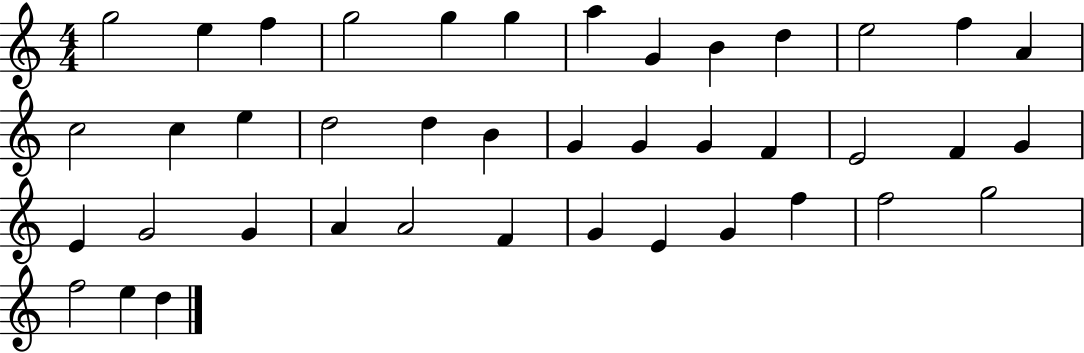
X:1
T:
M:4/4
L:1/8
K:C
g4 e2 f2 | g4 g2 g2 | a2 G2 B2 d2 | e4 f2 A2 |
c4 c2 e2 | d4 d2 B2 | G2 G2 G2 F2 | E4 F2 G2 |
E2 G4 G2 | A2 A4 F2 | G2 E2 G2 f2 | f4 g4 |
f4 e2 d2 |]